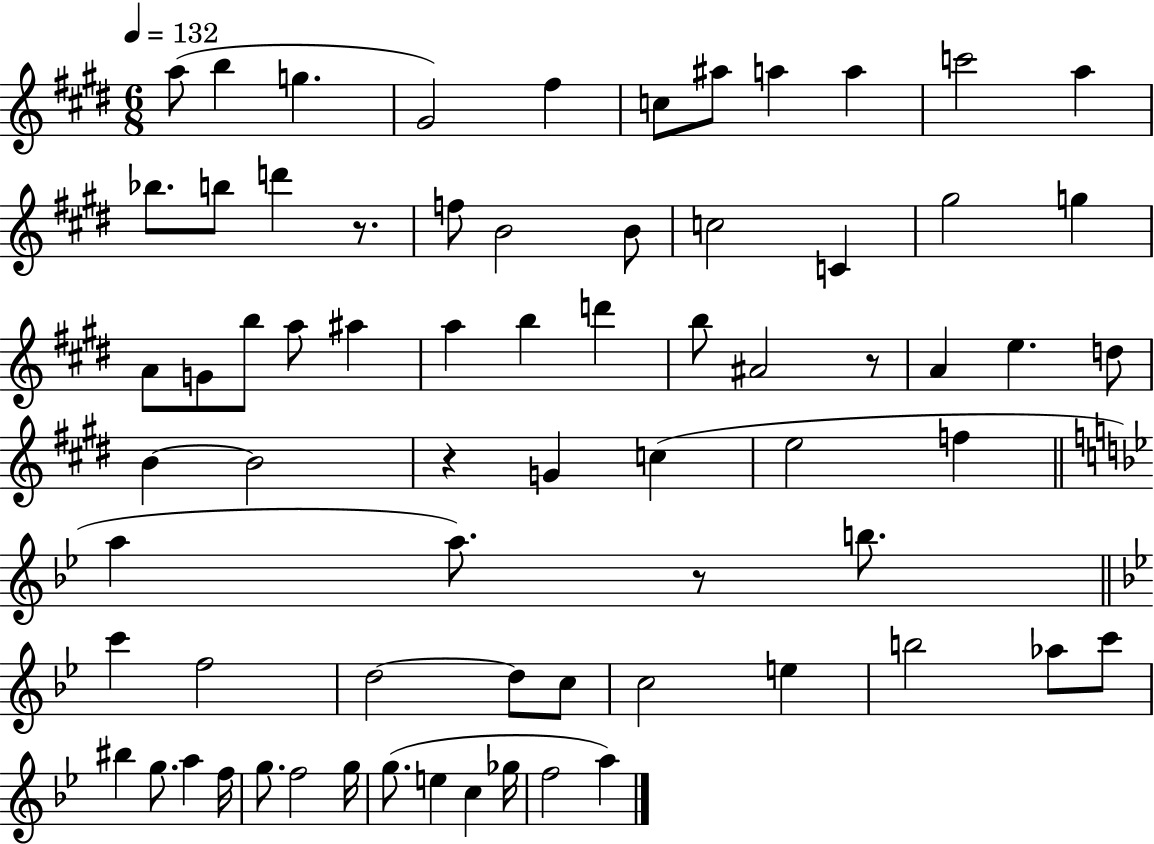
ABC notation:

X:1
T:
M:6/8
L:1/8
Q:1/4=132
K:E
(a b2 =g3 | G4) f2 | =c ^a =a2 =a2 | =c'4 a2 |
_b3/2 =b =d'2 z3/2 | =f B4 B | =c4 =C2 | g4 =g2 |
A =G b a ^a2 | a2 b2 =d'2 | b ^A4 z | A2 e3 =d |
B2- B4 | z2 =G2 (=c2 | e4 =f2 ||
K:Gm
a2 a3/2) z =b3/2 ||
K:Gm
c'2 f4 | d4- d c | c4 =e2 | =b4 _a c' |
^b2 g3/2 a2 f/2 | g3/2 f4 g/2 | (g3/2 =e2 c2 _g/2 | f4 a2) |]